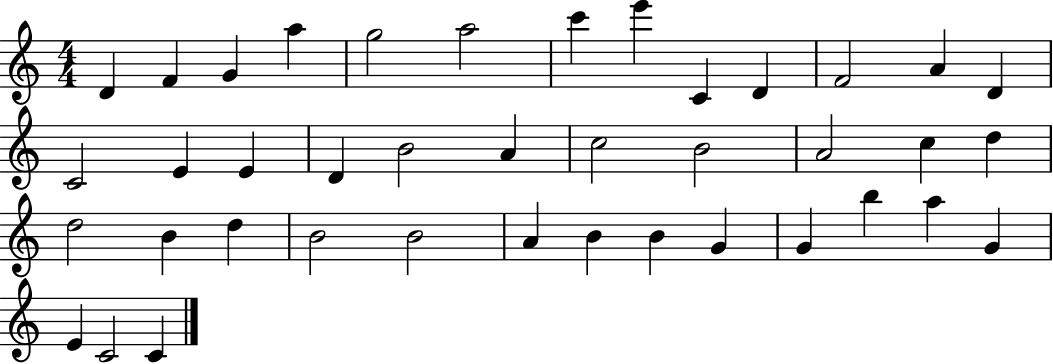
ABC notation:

X:1
T:
M:4/4
L:1/8
K:C
D2 F2 G2 a2 | g4 a4 | c'2 e'2 C2 D2 | F4 A2 D2 |
C4 E2 E2 | D2 B4 A2 | c4 B4 | A4 c2 d2 |
d4 B2 d2 | B4 B4 | A2 B2 B2 G2 | G2 b2 a2 G2 |
E2 C4 C2 |]